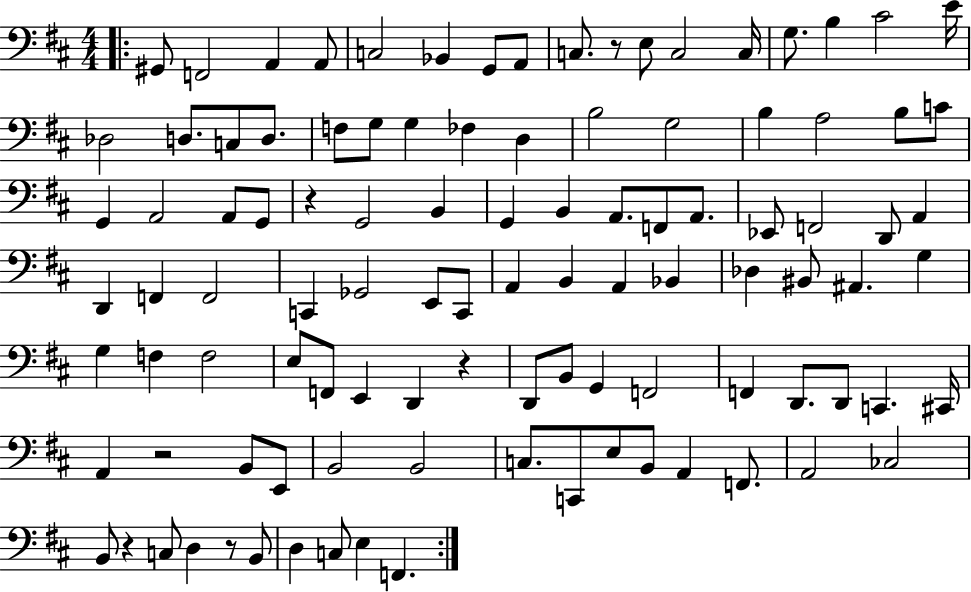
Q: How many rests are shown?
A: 6